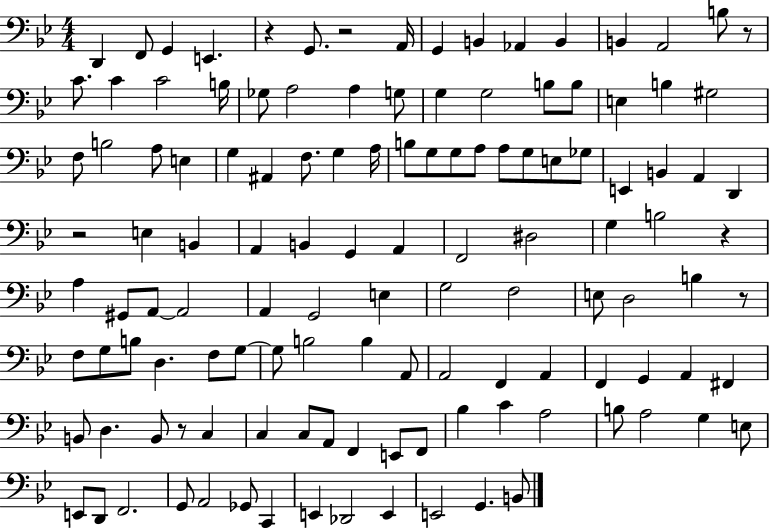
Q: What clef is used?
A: bass